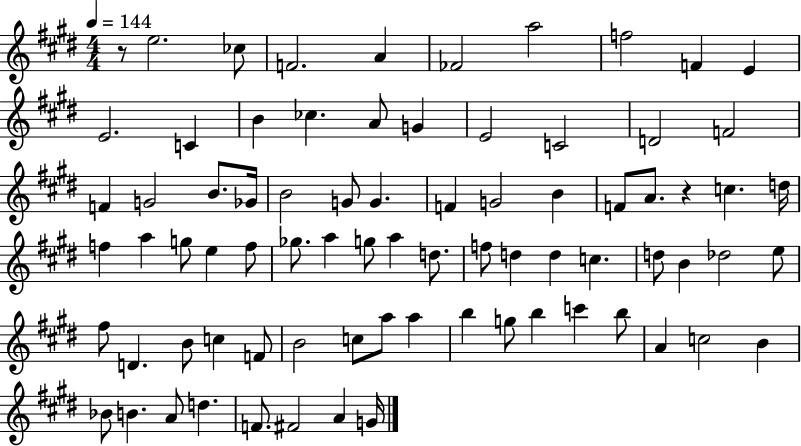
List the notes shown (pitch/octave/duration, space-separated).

R/e E5/h. Cb5/e F4/h. A4/q Fb4/h A5/h F5/h F4/q E4/q E4/h. C4/q B4/q Cb5/q. A4/e G4/q E4/h C4/h D4/h F4/h F4/q G4/h B4/e. Gb4/s B4/h G4/e G4/q. F4/q G4/h B4/q F4/e A4/e. R/q C5/q. D5/s F5/q A5/q G5/e E5/q F5/e Gb5/e. A5/q G5/e A5/q D5/e. F5/e D5/q D5/q C5/q. D5/e B4/q Db5/h E5/e F#5/e D4/q. B4/e C5/q F4/e B4/h C5/e A5/e A5/q B5/q G5/e B5/q C6/q B5/e A4/q C5/h B4/q Bb4/e B4/q. A4/e D5/q. F4/e. F#4/h A4/q G4/s